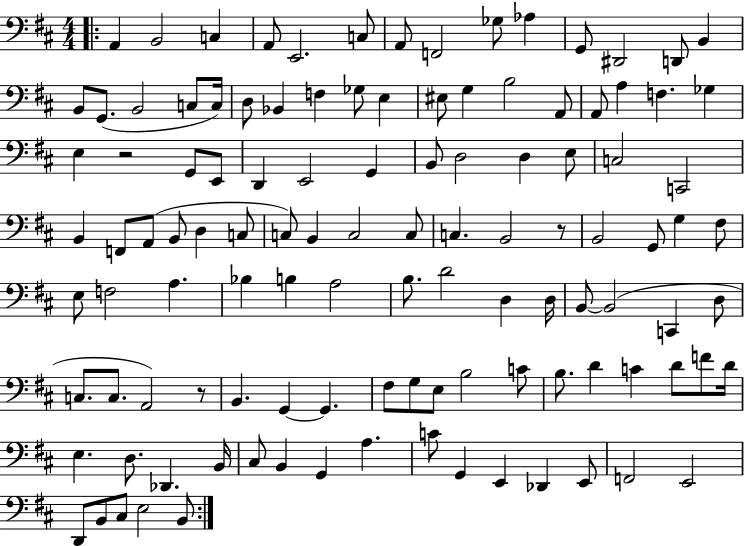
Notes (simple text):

A2/q B2/h C3/q A2/e E2/h. C3/e A2/e F2/h Gb3/e Ab3/q G2/e D#2/h D2/e B2/q B2/e G2/e. B2/h C3/e C3/s D3/e Bb2/q F3/q Gb3/e E3/q E#3/e G3/q B3/h A2/e A2/e A3/q F3/q. Gb3/q E3/q R/h G2/e E2/e D2/q E2/h G2/q B2/e D3/h D3/q E3/e C3/h C2/h B2/q F2/e A2/e B2/e D3/q C3/e C3/e B2/q C3/h C3/e C3/q. B2/h R/e B2/h G2/e G3/q F#3/e E3/e F3/h A3/q. Bb3/q B3/q A3/h B3/e. D4/h D3/q D3/s B2/e B2/h C2/q D3/e C3/e. C3/e. A2/h R/e B2/q. G2/q G2/q. F#3/e G3/e E3/e B3/h C4/e B3/e. D4/q C4/q D4/e F4/e D4/s E3/q. D3/e. Db2/q. B2/s C#3/e B2/q G2/q A3/q. C4/e G2/q E2/q Db2/q E2/e F2/h E2/h D2/e B2/e C#3/e E3/h B2/e